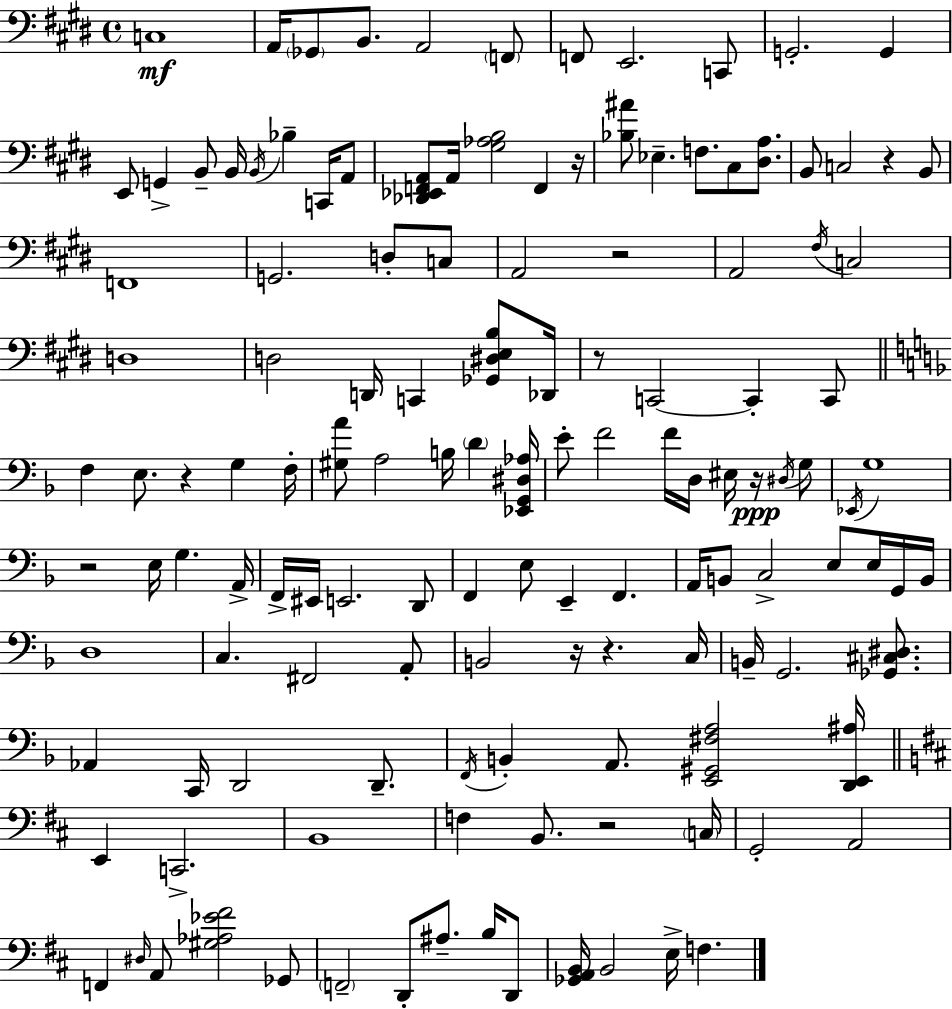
X:1
T:
M:C
L:1/8
K:E clef=bass
!mf!=C,8 | A,,/2 _G,, B,,3/2 A,,4 =F,, | =F,, E,,6 =C,, | .=G,,6 =G,,2 |
E,, !accent!=G,,2 !tenuto!B,, B,,/2 {/B,,/2} !tenuto!_B,2 =C,,/2 A,, | [_D,,_E,,=F,,A,,] A,,/2 [G,_A,B,]4 =F,,2 z/2 | [_B,^A] !tenuto!_E,3 =F,3/2 C, [D,=A,]3/2 | B,, =C,4 z2 B,, |
=F,,8 | =G,,6 .=D, =C, | A,,4 z4 | A,,4 {/F,/2} =C,4 |
=D,8 | =D,4 =D,,/2 =C,,2 [_G,,^D,E,B,] _D,,/2 | z =C,,4- .=C,,2 =C,, ||
K:F clef=bass
F,2 E,3/2 z2 G,2 .F,/2 | [^G,A] A,4 =B,/2 D2 [_E,,=G,,^D,_A,]/2 | .E F4 F/2 D,/2 ^E,/2 !ppp!z/2 {/^D,/2} G, | {/_E,,/2} G,8 |
z4 E,/2 G,3 !accent!A,,/2 | !accent!F,,/2 ^E,,/2 =E,,6 D,, | F,,2 E, !tenuto!E,,2 F,,3 | A,,/2 =B,, !accent!C,4 E, E,/2 G,,/2 =B,,/2 |
D,8 | C,3 ^F,,4 .A,, | =B,,4 z/2 z3 C,/2 | !tenuto!=B,,/2 G,,6 [_G,,^C,^D,]3/2 |
_A,,2 C,,/2 D,,4 !tenuto!D,,3/2 | {/F,,/2} .=B,,2 A,,3/2 [E,,^G,,^F,A,]4 [D,,E,,^A,]/2 ||
K:D clef=bass
E,,2 !accent!=C,,6 | B,,8 | =F,2 B,,3/2 z4 =C,/2 | .G,,4 A,,4 |
=F,,2 {^D,/2} A,, [^G,_A,_E^F]4 _G,, | !tenuto!=F,,4 .D,, !tenuto!^A,3/2 B,/2 D,, | [_G,,A,,B,,]/2 B,,4 !accent!E,/2 =F,3 |]